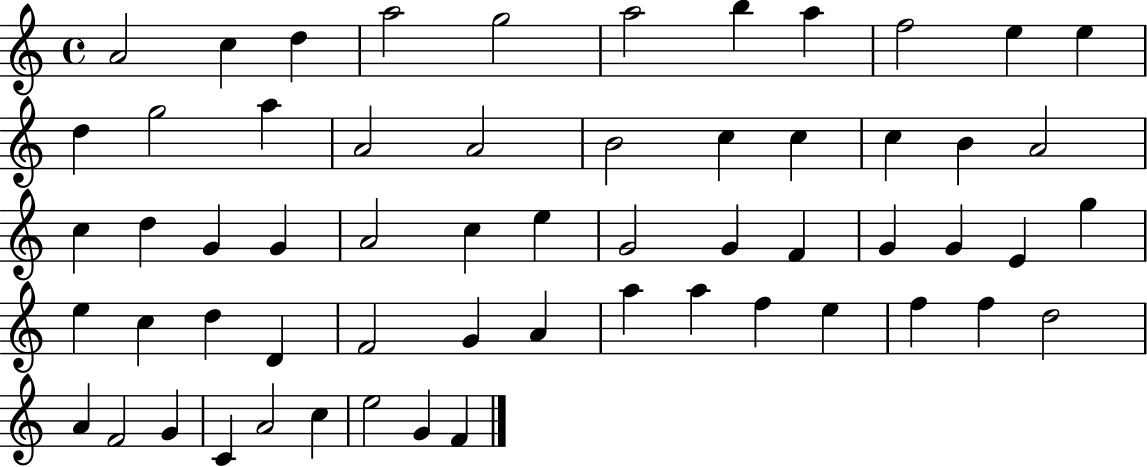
{
  \clef treble
  \time 4/4
  \defaultTimeSignature
  \key c \major
  a'2 c''4 d''4 | a''2 g''2 | a''2 b''4 a''4 | f''2 e''4 e''4 | \break d''4 g''2 a''4 | a'2 a'2 | b'2 c''4 c''4 | c''4 b'4 a'2 | \break c''4 d''4 g'4 g'4 | a'2 c''4 e''4 | g'2 g'4 f'4 | g'4 g'4 e'4 g''4 | \break e''4 c''4 d''4 d'4 | f'2 g'4 a'4 | a''4 a''4 f''4 e''4 | f''4 f''4 d''2 | \break a'4 f'2 g'4 | c'4 a'2 c''4 | e''2 g'4 f'4 | \bar "|."
}